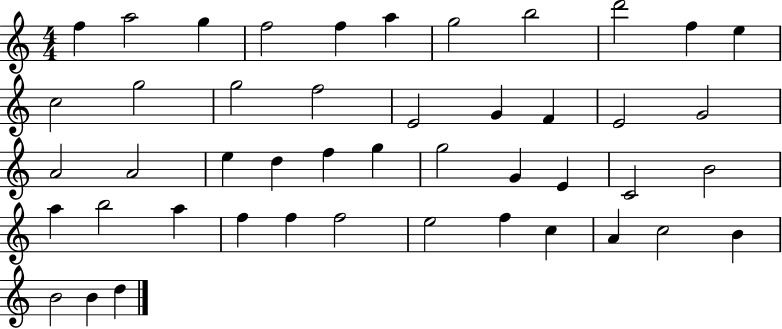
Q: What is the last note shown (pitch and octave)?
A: D5